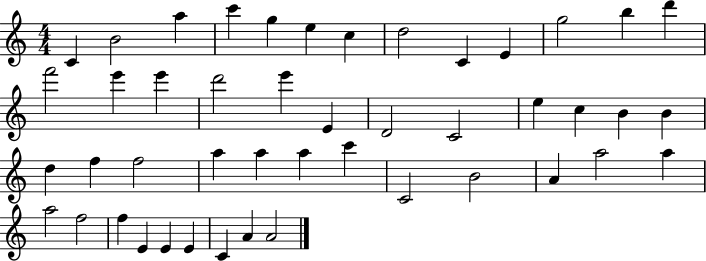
C4/q B4/h A5/q C6/q G5/q E5/q C5/q D5/h C4/q E4/q G5/h B5/q D6/q F6/h E6/q E6/q D6/h E6/q E4/q D4/h C4/h E5/q C5/q B4/q B4/q D5/q F5/q F5/h A5/q A5/q A5/q C6/q C4/h B4/h A4/q A5/h A5/q A5/h F5/h F5/q E4/q E4/q E4/q C4/q A4/q A4/h